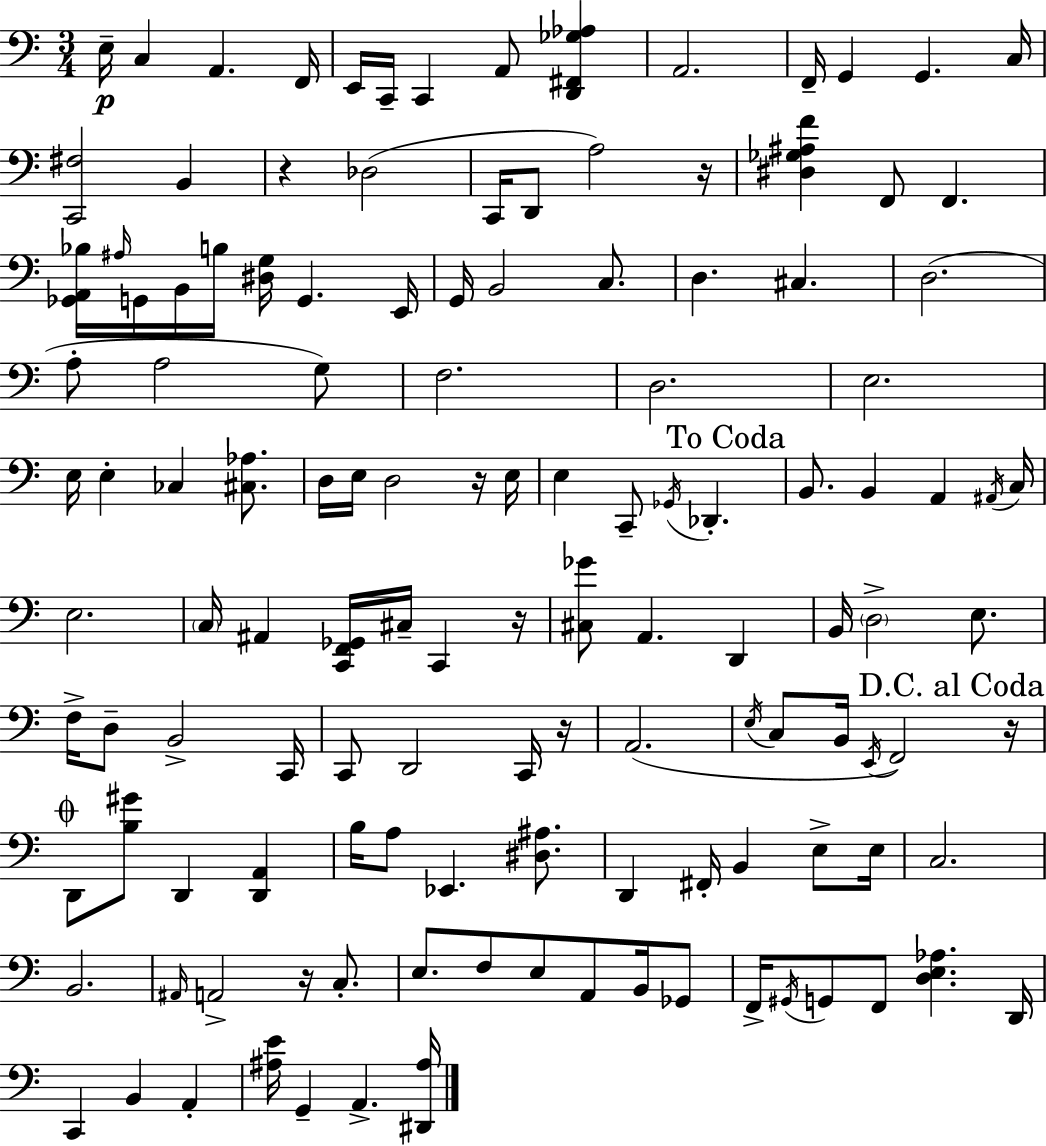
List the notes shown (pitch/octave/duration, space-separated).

E3/s C3/q A2/q. F2/s E2/s C2/s C2/q A2/e [D2,F#2,Gb3,Ab3]/q A2/h. F2/s G2/q G2/q. C3/s [C2,F#3]/h B2/q R/q Db3/h C2/s D2/e A3/h R/s [D#3,Gb3,A#3,F4]/q F2/e F2/q. [Gb2,A2,Bb3]/s {A#3/s} G2/s B2/s B3/s [D#3,G3]/s G2/q. E2/s G2/s B2/h C3/e. D3/q. C#3/q. D3/h. A3/e A3/h G3/e F3/h. D3/h. E3/h. E3/s E3/q Cb3/q [C#3,Ab3]/e. D3/s E3/s D3/h R/s E3/s E3/q C2/e {Gb2/s} Db2/q. B2/e. B2/q A2/q {A#2/s} C3/s E3/h. C3/s A#2/q [C2,F2,Gb2]/s C#3/s C2/q R/s [C#3,Gb4]/e A2/q. D2/q B2/s D3/h E3/e. F3/s D3/e B2/h C2/s C2/e D2/h C2/s R/s A2/h. {E3/s} C3/e B2/s {E2/s} F2/h R/s D2/e [B3,G#4]/e D2/q [D2,A2]/q B3/s A3/e Eb2/q. [D#3,A#3]/e. D2/q F#2/s B2/q E3/e E3/s C3/h. B2/h. {A#2/s} A2/h R/s C3/e. E3/e. F3/e E3/e A2/e B2/s Gb2/e F2/s {G#2/s} G2/e F2/e [D3,E3,Ab3]/q. D2/s C2/q B2/q A2/q [A#3,E4]/s G2/q A2/q. [D#2,A#3]/s